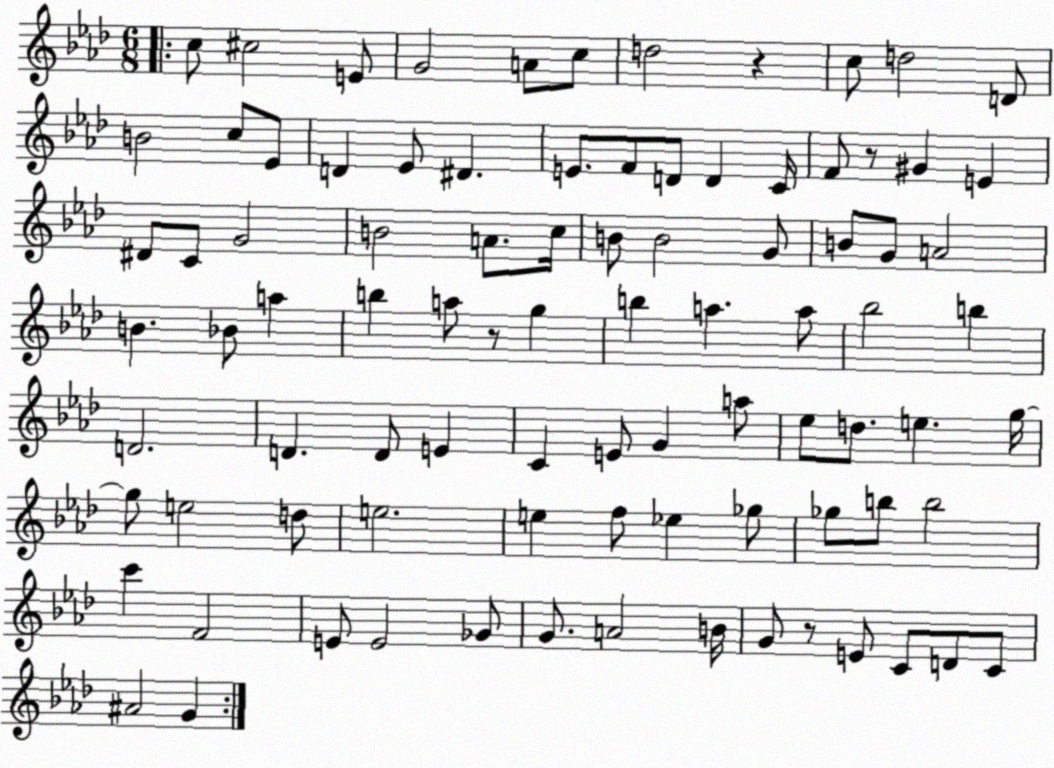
X:1
T:
M:6/8
L:1/8
K:Ab
|: c ^c4 =E | G4 =A c | =d4 z2 | c =d4 =D |
=B4 c E | =D2 E ^D3 | =E3/2 F =D =D2 C/2 | F z ^G2 =E2 |
^D C G4 | =B4 =A3/2 c/2 | =B =B4 G | =B G =A4 |
=B3 _B =a2 | =b2 =a z g2 | =b2 =a3 =a | b4 =b2 |
=D6 | =D3 =D =E2 | C2 =E G2 =a | e =d3/2 =e3 g/2- |
g =e4 =d | =e6 | =e2 f _e2 _g | _g =b =b4 |
c'2 F4 | =E =E4 _G | G3/2 =A4 =B/2 | G z =E C =D C |
^A4 G2 :|